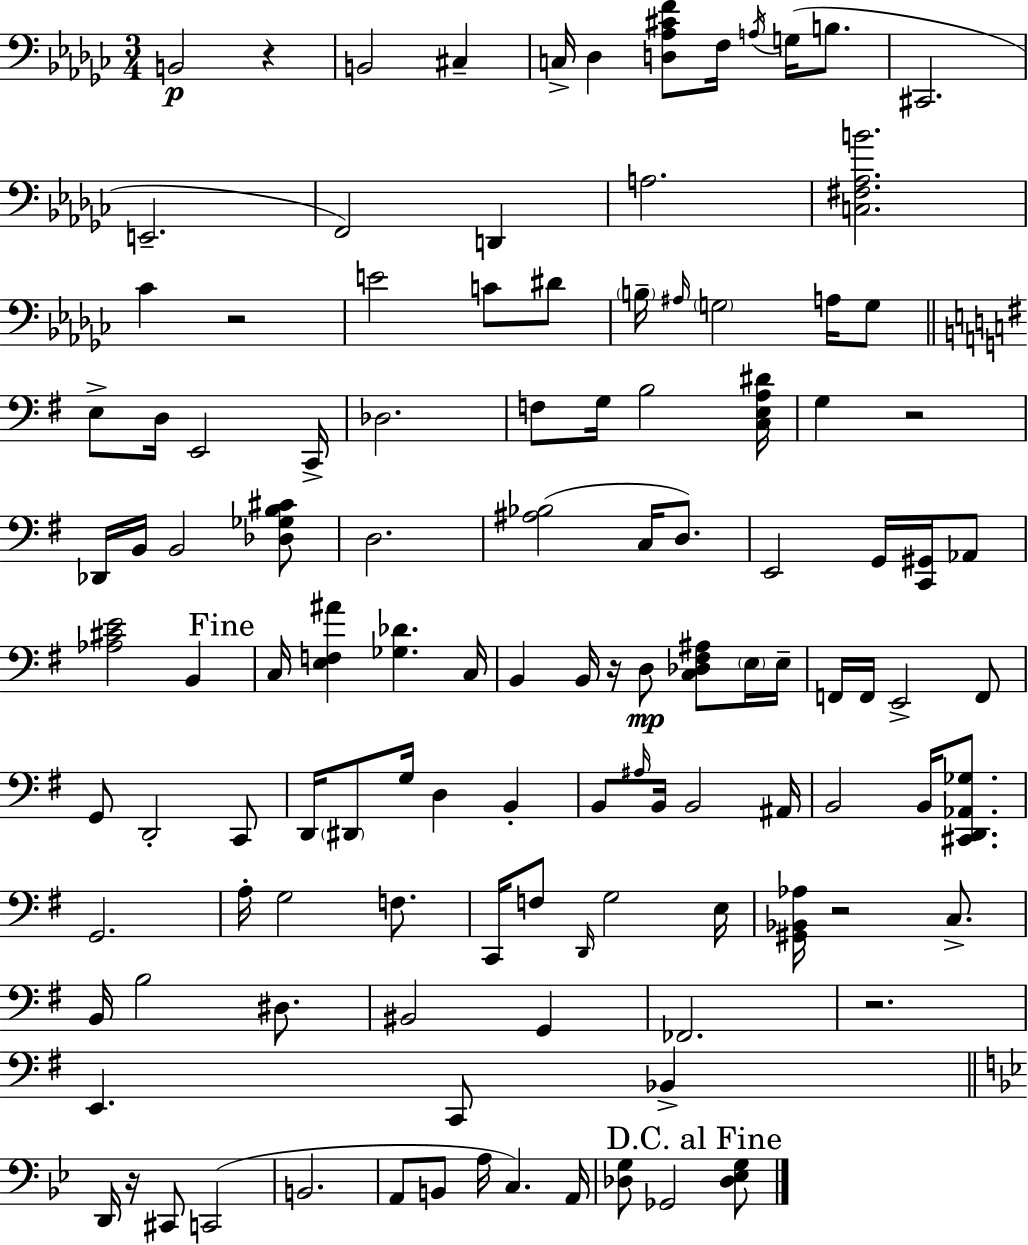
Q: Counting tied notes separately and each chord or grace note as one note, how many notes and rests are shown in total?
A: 118